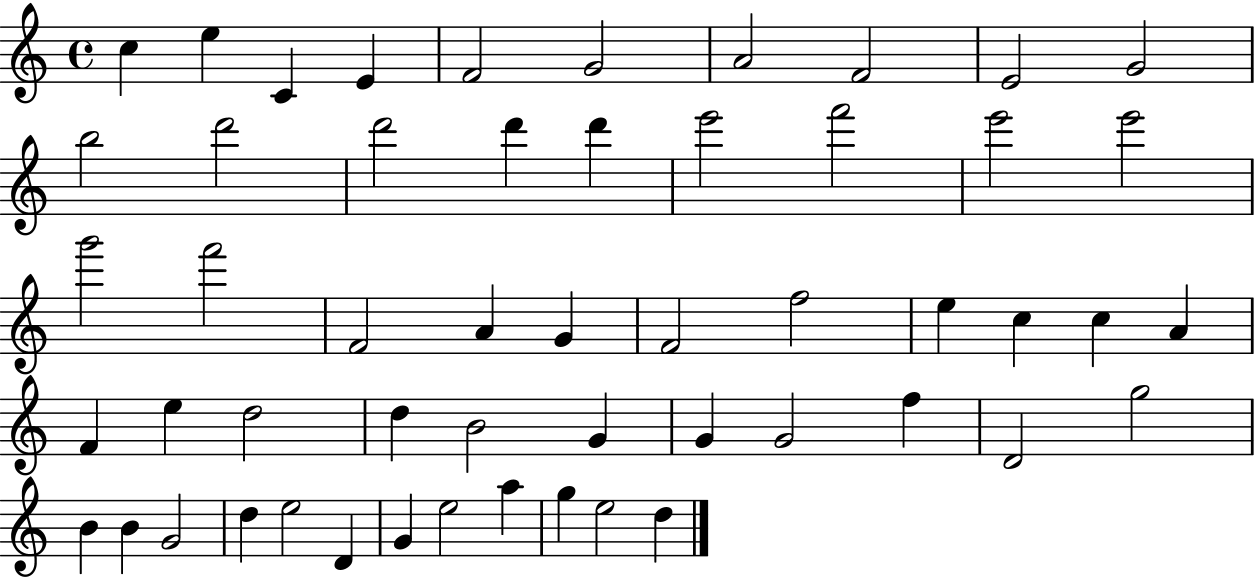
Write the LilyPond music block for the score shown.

{
  \clef treble
  \time 4/4
  \defaultTimeSignature
  \key c \major
  c''4 e''4 c'4 e'4 | f'2 g'2 | a'2 f'2 | e'2 g'2 | \break b''2 d'''2 | d'''2 d'''4 d'''4 | e'''2 f'''2 | e'''2 e'''2 | \break g'''2 f'''2 | f'2 a'4 g'4 | f'2 f''2 | e''4 c''4 c''4 a'4 | \break f'4 e''4 d''2 | d''4 b'2 g'4 | g'4 g'2 f''4 | d'2 g''2 | \break b'4 b'4 g'2 | d''4 e''2 d'4 | g'4 e''2 a''4 | g''4 e''2 d''4 | \break \bar "|."
}